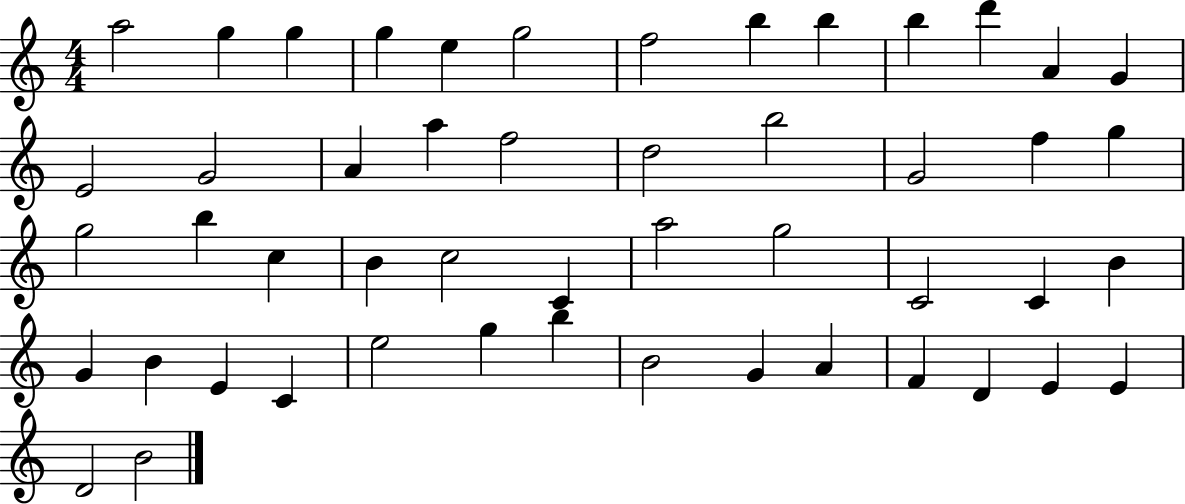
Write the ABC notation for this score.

X:1
T:
M:4/4
L:1/8
K:C
a4 g2 g2 | g2 e2 g4 | f4 b2 b2 | b2 d'2 A2 G2 |
E4 G4 | A2 a2 f4 | d4 b4 | G4 f2 g2 |
g4 b2 c2 | B2 c4 C2 | a4 g4 | C4 C2 B2 |
G2 B2 E2 C2 | e4 g2 b2 | B4 G2 A2 | F2 D2 E2 E2 |
D4 B4 |]